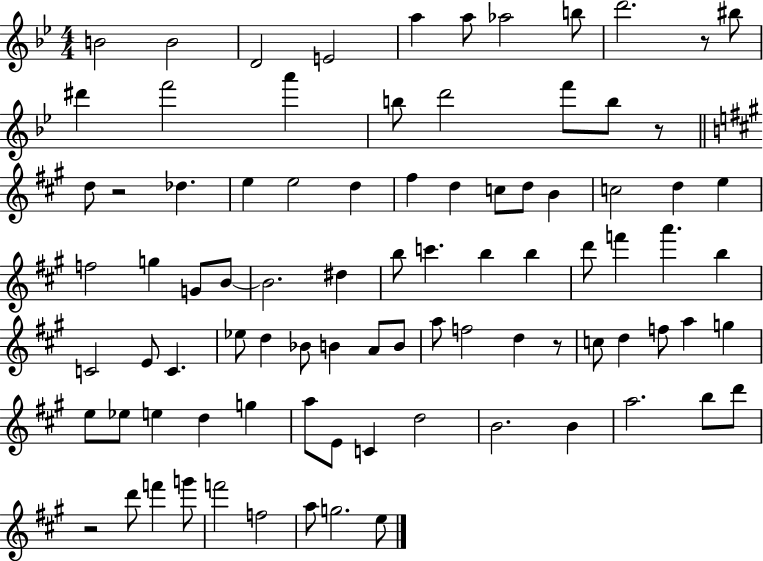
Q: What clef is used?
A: treble